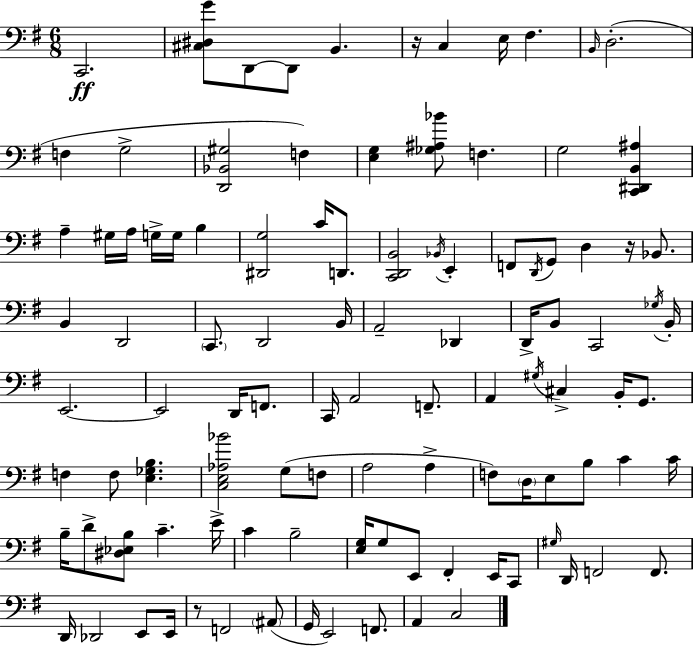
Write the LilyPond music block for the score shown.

{
  \clef bass
  \numericTimeSignature
  \time 6/8
  \key g \major
  c,2.\ff | <cis dis g'>8 d,8~ d,8 b,4. | r16 c4 e16 fis4. | \grace { b,16 }( d2.-. | \break f4 g2-> | <d, bes, gis>2 f4) | <e g>4 <ges ais bes'>8 f4. | g2 <c, dis, b, ais>4 | \break a4-- gis16 a16 g16-> g16 b4 | <dis, g>2 c'16 d,8. | <c, d, b,>2 \acciaccatura { bes,16 } e,4-. | f,8 \acciaccatura { d,16 } g,8 d4 r16 bes,8. | \break b,4 d,2 | \parenthesize c,8. d,2 b,16 | a,2-- des,4 | d,16-> b,8 c,2 \acciaccatura { ges16 } b,16-. | \break e,2.~ | e,2 d,16 f,8. | c,16 a,2 f,8.-- | a,4 \acciaccatura { gis16 } cis4-> b,16-. g,8. | \break f4 f8 <e ges b>4. | <c e aes bes'>2 g8( f8 | a2 a4-> | f8) \parenthesize d16 e8 b8 c'4 c'16 | \break b16-- d'8-> <dis ees b>8 c'4.-- e'16-> | c'4 b2-- | <e g>16 g8 e,8 fis,4-. e,16 c,8 | \grace { gis16 } d,16 f,2 f,8. | \break d,16 des,2 e,8 e,16 | r8 f,2 \parenthesize ais,8( | g,16 e,2) f,8. | a,4 c2 | \break \bar "|."
}